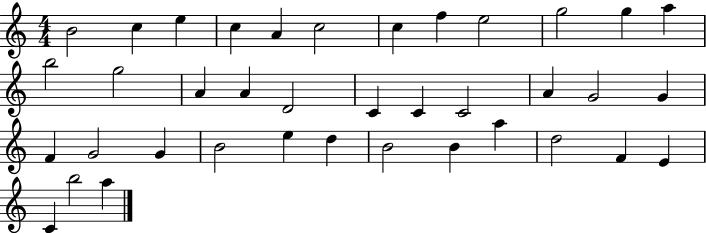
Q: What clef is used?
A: treble